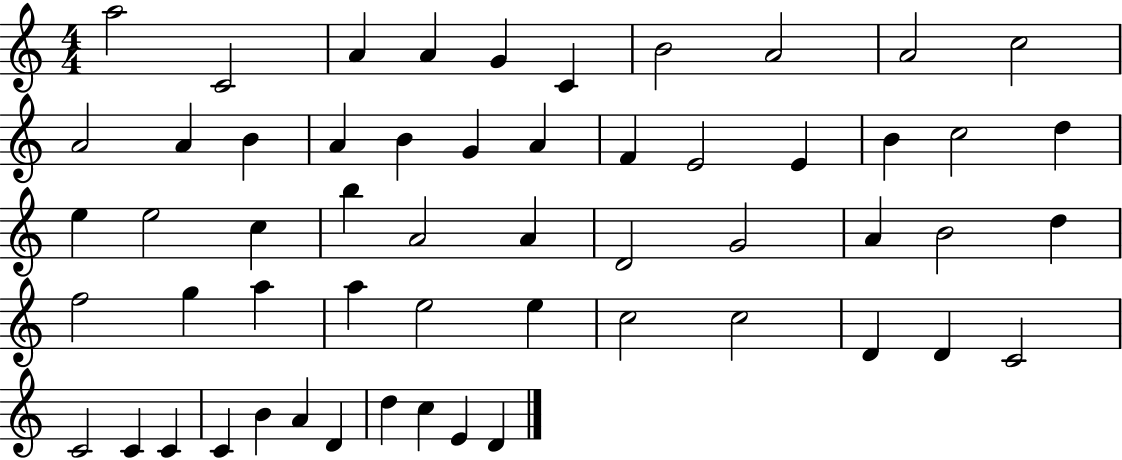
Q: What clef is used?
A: treble